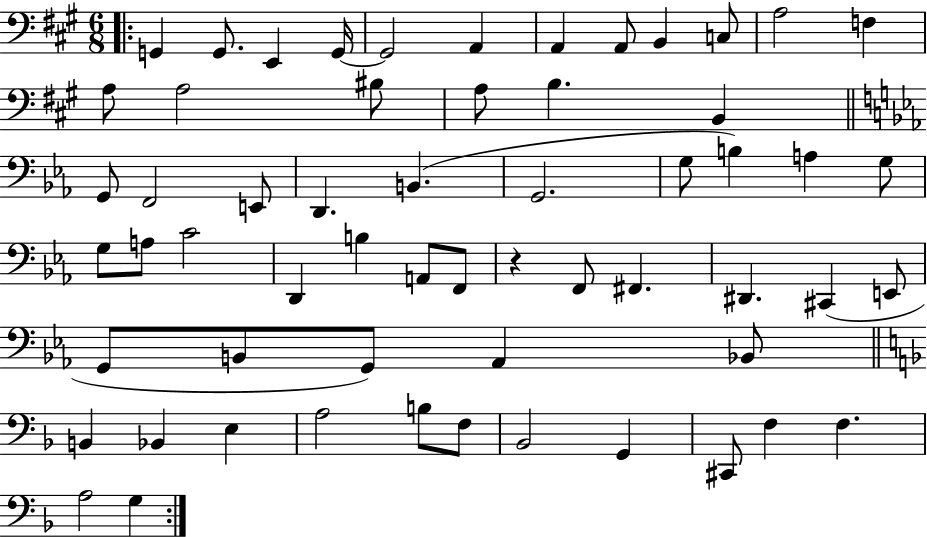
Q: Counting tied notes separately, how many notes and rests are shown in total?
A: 59